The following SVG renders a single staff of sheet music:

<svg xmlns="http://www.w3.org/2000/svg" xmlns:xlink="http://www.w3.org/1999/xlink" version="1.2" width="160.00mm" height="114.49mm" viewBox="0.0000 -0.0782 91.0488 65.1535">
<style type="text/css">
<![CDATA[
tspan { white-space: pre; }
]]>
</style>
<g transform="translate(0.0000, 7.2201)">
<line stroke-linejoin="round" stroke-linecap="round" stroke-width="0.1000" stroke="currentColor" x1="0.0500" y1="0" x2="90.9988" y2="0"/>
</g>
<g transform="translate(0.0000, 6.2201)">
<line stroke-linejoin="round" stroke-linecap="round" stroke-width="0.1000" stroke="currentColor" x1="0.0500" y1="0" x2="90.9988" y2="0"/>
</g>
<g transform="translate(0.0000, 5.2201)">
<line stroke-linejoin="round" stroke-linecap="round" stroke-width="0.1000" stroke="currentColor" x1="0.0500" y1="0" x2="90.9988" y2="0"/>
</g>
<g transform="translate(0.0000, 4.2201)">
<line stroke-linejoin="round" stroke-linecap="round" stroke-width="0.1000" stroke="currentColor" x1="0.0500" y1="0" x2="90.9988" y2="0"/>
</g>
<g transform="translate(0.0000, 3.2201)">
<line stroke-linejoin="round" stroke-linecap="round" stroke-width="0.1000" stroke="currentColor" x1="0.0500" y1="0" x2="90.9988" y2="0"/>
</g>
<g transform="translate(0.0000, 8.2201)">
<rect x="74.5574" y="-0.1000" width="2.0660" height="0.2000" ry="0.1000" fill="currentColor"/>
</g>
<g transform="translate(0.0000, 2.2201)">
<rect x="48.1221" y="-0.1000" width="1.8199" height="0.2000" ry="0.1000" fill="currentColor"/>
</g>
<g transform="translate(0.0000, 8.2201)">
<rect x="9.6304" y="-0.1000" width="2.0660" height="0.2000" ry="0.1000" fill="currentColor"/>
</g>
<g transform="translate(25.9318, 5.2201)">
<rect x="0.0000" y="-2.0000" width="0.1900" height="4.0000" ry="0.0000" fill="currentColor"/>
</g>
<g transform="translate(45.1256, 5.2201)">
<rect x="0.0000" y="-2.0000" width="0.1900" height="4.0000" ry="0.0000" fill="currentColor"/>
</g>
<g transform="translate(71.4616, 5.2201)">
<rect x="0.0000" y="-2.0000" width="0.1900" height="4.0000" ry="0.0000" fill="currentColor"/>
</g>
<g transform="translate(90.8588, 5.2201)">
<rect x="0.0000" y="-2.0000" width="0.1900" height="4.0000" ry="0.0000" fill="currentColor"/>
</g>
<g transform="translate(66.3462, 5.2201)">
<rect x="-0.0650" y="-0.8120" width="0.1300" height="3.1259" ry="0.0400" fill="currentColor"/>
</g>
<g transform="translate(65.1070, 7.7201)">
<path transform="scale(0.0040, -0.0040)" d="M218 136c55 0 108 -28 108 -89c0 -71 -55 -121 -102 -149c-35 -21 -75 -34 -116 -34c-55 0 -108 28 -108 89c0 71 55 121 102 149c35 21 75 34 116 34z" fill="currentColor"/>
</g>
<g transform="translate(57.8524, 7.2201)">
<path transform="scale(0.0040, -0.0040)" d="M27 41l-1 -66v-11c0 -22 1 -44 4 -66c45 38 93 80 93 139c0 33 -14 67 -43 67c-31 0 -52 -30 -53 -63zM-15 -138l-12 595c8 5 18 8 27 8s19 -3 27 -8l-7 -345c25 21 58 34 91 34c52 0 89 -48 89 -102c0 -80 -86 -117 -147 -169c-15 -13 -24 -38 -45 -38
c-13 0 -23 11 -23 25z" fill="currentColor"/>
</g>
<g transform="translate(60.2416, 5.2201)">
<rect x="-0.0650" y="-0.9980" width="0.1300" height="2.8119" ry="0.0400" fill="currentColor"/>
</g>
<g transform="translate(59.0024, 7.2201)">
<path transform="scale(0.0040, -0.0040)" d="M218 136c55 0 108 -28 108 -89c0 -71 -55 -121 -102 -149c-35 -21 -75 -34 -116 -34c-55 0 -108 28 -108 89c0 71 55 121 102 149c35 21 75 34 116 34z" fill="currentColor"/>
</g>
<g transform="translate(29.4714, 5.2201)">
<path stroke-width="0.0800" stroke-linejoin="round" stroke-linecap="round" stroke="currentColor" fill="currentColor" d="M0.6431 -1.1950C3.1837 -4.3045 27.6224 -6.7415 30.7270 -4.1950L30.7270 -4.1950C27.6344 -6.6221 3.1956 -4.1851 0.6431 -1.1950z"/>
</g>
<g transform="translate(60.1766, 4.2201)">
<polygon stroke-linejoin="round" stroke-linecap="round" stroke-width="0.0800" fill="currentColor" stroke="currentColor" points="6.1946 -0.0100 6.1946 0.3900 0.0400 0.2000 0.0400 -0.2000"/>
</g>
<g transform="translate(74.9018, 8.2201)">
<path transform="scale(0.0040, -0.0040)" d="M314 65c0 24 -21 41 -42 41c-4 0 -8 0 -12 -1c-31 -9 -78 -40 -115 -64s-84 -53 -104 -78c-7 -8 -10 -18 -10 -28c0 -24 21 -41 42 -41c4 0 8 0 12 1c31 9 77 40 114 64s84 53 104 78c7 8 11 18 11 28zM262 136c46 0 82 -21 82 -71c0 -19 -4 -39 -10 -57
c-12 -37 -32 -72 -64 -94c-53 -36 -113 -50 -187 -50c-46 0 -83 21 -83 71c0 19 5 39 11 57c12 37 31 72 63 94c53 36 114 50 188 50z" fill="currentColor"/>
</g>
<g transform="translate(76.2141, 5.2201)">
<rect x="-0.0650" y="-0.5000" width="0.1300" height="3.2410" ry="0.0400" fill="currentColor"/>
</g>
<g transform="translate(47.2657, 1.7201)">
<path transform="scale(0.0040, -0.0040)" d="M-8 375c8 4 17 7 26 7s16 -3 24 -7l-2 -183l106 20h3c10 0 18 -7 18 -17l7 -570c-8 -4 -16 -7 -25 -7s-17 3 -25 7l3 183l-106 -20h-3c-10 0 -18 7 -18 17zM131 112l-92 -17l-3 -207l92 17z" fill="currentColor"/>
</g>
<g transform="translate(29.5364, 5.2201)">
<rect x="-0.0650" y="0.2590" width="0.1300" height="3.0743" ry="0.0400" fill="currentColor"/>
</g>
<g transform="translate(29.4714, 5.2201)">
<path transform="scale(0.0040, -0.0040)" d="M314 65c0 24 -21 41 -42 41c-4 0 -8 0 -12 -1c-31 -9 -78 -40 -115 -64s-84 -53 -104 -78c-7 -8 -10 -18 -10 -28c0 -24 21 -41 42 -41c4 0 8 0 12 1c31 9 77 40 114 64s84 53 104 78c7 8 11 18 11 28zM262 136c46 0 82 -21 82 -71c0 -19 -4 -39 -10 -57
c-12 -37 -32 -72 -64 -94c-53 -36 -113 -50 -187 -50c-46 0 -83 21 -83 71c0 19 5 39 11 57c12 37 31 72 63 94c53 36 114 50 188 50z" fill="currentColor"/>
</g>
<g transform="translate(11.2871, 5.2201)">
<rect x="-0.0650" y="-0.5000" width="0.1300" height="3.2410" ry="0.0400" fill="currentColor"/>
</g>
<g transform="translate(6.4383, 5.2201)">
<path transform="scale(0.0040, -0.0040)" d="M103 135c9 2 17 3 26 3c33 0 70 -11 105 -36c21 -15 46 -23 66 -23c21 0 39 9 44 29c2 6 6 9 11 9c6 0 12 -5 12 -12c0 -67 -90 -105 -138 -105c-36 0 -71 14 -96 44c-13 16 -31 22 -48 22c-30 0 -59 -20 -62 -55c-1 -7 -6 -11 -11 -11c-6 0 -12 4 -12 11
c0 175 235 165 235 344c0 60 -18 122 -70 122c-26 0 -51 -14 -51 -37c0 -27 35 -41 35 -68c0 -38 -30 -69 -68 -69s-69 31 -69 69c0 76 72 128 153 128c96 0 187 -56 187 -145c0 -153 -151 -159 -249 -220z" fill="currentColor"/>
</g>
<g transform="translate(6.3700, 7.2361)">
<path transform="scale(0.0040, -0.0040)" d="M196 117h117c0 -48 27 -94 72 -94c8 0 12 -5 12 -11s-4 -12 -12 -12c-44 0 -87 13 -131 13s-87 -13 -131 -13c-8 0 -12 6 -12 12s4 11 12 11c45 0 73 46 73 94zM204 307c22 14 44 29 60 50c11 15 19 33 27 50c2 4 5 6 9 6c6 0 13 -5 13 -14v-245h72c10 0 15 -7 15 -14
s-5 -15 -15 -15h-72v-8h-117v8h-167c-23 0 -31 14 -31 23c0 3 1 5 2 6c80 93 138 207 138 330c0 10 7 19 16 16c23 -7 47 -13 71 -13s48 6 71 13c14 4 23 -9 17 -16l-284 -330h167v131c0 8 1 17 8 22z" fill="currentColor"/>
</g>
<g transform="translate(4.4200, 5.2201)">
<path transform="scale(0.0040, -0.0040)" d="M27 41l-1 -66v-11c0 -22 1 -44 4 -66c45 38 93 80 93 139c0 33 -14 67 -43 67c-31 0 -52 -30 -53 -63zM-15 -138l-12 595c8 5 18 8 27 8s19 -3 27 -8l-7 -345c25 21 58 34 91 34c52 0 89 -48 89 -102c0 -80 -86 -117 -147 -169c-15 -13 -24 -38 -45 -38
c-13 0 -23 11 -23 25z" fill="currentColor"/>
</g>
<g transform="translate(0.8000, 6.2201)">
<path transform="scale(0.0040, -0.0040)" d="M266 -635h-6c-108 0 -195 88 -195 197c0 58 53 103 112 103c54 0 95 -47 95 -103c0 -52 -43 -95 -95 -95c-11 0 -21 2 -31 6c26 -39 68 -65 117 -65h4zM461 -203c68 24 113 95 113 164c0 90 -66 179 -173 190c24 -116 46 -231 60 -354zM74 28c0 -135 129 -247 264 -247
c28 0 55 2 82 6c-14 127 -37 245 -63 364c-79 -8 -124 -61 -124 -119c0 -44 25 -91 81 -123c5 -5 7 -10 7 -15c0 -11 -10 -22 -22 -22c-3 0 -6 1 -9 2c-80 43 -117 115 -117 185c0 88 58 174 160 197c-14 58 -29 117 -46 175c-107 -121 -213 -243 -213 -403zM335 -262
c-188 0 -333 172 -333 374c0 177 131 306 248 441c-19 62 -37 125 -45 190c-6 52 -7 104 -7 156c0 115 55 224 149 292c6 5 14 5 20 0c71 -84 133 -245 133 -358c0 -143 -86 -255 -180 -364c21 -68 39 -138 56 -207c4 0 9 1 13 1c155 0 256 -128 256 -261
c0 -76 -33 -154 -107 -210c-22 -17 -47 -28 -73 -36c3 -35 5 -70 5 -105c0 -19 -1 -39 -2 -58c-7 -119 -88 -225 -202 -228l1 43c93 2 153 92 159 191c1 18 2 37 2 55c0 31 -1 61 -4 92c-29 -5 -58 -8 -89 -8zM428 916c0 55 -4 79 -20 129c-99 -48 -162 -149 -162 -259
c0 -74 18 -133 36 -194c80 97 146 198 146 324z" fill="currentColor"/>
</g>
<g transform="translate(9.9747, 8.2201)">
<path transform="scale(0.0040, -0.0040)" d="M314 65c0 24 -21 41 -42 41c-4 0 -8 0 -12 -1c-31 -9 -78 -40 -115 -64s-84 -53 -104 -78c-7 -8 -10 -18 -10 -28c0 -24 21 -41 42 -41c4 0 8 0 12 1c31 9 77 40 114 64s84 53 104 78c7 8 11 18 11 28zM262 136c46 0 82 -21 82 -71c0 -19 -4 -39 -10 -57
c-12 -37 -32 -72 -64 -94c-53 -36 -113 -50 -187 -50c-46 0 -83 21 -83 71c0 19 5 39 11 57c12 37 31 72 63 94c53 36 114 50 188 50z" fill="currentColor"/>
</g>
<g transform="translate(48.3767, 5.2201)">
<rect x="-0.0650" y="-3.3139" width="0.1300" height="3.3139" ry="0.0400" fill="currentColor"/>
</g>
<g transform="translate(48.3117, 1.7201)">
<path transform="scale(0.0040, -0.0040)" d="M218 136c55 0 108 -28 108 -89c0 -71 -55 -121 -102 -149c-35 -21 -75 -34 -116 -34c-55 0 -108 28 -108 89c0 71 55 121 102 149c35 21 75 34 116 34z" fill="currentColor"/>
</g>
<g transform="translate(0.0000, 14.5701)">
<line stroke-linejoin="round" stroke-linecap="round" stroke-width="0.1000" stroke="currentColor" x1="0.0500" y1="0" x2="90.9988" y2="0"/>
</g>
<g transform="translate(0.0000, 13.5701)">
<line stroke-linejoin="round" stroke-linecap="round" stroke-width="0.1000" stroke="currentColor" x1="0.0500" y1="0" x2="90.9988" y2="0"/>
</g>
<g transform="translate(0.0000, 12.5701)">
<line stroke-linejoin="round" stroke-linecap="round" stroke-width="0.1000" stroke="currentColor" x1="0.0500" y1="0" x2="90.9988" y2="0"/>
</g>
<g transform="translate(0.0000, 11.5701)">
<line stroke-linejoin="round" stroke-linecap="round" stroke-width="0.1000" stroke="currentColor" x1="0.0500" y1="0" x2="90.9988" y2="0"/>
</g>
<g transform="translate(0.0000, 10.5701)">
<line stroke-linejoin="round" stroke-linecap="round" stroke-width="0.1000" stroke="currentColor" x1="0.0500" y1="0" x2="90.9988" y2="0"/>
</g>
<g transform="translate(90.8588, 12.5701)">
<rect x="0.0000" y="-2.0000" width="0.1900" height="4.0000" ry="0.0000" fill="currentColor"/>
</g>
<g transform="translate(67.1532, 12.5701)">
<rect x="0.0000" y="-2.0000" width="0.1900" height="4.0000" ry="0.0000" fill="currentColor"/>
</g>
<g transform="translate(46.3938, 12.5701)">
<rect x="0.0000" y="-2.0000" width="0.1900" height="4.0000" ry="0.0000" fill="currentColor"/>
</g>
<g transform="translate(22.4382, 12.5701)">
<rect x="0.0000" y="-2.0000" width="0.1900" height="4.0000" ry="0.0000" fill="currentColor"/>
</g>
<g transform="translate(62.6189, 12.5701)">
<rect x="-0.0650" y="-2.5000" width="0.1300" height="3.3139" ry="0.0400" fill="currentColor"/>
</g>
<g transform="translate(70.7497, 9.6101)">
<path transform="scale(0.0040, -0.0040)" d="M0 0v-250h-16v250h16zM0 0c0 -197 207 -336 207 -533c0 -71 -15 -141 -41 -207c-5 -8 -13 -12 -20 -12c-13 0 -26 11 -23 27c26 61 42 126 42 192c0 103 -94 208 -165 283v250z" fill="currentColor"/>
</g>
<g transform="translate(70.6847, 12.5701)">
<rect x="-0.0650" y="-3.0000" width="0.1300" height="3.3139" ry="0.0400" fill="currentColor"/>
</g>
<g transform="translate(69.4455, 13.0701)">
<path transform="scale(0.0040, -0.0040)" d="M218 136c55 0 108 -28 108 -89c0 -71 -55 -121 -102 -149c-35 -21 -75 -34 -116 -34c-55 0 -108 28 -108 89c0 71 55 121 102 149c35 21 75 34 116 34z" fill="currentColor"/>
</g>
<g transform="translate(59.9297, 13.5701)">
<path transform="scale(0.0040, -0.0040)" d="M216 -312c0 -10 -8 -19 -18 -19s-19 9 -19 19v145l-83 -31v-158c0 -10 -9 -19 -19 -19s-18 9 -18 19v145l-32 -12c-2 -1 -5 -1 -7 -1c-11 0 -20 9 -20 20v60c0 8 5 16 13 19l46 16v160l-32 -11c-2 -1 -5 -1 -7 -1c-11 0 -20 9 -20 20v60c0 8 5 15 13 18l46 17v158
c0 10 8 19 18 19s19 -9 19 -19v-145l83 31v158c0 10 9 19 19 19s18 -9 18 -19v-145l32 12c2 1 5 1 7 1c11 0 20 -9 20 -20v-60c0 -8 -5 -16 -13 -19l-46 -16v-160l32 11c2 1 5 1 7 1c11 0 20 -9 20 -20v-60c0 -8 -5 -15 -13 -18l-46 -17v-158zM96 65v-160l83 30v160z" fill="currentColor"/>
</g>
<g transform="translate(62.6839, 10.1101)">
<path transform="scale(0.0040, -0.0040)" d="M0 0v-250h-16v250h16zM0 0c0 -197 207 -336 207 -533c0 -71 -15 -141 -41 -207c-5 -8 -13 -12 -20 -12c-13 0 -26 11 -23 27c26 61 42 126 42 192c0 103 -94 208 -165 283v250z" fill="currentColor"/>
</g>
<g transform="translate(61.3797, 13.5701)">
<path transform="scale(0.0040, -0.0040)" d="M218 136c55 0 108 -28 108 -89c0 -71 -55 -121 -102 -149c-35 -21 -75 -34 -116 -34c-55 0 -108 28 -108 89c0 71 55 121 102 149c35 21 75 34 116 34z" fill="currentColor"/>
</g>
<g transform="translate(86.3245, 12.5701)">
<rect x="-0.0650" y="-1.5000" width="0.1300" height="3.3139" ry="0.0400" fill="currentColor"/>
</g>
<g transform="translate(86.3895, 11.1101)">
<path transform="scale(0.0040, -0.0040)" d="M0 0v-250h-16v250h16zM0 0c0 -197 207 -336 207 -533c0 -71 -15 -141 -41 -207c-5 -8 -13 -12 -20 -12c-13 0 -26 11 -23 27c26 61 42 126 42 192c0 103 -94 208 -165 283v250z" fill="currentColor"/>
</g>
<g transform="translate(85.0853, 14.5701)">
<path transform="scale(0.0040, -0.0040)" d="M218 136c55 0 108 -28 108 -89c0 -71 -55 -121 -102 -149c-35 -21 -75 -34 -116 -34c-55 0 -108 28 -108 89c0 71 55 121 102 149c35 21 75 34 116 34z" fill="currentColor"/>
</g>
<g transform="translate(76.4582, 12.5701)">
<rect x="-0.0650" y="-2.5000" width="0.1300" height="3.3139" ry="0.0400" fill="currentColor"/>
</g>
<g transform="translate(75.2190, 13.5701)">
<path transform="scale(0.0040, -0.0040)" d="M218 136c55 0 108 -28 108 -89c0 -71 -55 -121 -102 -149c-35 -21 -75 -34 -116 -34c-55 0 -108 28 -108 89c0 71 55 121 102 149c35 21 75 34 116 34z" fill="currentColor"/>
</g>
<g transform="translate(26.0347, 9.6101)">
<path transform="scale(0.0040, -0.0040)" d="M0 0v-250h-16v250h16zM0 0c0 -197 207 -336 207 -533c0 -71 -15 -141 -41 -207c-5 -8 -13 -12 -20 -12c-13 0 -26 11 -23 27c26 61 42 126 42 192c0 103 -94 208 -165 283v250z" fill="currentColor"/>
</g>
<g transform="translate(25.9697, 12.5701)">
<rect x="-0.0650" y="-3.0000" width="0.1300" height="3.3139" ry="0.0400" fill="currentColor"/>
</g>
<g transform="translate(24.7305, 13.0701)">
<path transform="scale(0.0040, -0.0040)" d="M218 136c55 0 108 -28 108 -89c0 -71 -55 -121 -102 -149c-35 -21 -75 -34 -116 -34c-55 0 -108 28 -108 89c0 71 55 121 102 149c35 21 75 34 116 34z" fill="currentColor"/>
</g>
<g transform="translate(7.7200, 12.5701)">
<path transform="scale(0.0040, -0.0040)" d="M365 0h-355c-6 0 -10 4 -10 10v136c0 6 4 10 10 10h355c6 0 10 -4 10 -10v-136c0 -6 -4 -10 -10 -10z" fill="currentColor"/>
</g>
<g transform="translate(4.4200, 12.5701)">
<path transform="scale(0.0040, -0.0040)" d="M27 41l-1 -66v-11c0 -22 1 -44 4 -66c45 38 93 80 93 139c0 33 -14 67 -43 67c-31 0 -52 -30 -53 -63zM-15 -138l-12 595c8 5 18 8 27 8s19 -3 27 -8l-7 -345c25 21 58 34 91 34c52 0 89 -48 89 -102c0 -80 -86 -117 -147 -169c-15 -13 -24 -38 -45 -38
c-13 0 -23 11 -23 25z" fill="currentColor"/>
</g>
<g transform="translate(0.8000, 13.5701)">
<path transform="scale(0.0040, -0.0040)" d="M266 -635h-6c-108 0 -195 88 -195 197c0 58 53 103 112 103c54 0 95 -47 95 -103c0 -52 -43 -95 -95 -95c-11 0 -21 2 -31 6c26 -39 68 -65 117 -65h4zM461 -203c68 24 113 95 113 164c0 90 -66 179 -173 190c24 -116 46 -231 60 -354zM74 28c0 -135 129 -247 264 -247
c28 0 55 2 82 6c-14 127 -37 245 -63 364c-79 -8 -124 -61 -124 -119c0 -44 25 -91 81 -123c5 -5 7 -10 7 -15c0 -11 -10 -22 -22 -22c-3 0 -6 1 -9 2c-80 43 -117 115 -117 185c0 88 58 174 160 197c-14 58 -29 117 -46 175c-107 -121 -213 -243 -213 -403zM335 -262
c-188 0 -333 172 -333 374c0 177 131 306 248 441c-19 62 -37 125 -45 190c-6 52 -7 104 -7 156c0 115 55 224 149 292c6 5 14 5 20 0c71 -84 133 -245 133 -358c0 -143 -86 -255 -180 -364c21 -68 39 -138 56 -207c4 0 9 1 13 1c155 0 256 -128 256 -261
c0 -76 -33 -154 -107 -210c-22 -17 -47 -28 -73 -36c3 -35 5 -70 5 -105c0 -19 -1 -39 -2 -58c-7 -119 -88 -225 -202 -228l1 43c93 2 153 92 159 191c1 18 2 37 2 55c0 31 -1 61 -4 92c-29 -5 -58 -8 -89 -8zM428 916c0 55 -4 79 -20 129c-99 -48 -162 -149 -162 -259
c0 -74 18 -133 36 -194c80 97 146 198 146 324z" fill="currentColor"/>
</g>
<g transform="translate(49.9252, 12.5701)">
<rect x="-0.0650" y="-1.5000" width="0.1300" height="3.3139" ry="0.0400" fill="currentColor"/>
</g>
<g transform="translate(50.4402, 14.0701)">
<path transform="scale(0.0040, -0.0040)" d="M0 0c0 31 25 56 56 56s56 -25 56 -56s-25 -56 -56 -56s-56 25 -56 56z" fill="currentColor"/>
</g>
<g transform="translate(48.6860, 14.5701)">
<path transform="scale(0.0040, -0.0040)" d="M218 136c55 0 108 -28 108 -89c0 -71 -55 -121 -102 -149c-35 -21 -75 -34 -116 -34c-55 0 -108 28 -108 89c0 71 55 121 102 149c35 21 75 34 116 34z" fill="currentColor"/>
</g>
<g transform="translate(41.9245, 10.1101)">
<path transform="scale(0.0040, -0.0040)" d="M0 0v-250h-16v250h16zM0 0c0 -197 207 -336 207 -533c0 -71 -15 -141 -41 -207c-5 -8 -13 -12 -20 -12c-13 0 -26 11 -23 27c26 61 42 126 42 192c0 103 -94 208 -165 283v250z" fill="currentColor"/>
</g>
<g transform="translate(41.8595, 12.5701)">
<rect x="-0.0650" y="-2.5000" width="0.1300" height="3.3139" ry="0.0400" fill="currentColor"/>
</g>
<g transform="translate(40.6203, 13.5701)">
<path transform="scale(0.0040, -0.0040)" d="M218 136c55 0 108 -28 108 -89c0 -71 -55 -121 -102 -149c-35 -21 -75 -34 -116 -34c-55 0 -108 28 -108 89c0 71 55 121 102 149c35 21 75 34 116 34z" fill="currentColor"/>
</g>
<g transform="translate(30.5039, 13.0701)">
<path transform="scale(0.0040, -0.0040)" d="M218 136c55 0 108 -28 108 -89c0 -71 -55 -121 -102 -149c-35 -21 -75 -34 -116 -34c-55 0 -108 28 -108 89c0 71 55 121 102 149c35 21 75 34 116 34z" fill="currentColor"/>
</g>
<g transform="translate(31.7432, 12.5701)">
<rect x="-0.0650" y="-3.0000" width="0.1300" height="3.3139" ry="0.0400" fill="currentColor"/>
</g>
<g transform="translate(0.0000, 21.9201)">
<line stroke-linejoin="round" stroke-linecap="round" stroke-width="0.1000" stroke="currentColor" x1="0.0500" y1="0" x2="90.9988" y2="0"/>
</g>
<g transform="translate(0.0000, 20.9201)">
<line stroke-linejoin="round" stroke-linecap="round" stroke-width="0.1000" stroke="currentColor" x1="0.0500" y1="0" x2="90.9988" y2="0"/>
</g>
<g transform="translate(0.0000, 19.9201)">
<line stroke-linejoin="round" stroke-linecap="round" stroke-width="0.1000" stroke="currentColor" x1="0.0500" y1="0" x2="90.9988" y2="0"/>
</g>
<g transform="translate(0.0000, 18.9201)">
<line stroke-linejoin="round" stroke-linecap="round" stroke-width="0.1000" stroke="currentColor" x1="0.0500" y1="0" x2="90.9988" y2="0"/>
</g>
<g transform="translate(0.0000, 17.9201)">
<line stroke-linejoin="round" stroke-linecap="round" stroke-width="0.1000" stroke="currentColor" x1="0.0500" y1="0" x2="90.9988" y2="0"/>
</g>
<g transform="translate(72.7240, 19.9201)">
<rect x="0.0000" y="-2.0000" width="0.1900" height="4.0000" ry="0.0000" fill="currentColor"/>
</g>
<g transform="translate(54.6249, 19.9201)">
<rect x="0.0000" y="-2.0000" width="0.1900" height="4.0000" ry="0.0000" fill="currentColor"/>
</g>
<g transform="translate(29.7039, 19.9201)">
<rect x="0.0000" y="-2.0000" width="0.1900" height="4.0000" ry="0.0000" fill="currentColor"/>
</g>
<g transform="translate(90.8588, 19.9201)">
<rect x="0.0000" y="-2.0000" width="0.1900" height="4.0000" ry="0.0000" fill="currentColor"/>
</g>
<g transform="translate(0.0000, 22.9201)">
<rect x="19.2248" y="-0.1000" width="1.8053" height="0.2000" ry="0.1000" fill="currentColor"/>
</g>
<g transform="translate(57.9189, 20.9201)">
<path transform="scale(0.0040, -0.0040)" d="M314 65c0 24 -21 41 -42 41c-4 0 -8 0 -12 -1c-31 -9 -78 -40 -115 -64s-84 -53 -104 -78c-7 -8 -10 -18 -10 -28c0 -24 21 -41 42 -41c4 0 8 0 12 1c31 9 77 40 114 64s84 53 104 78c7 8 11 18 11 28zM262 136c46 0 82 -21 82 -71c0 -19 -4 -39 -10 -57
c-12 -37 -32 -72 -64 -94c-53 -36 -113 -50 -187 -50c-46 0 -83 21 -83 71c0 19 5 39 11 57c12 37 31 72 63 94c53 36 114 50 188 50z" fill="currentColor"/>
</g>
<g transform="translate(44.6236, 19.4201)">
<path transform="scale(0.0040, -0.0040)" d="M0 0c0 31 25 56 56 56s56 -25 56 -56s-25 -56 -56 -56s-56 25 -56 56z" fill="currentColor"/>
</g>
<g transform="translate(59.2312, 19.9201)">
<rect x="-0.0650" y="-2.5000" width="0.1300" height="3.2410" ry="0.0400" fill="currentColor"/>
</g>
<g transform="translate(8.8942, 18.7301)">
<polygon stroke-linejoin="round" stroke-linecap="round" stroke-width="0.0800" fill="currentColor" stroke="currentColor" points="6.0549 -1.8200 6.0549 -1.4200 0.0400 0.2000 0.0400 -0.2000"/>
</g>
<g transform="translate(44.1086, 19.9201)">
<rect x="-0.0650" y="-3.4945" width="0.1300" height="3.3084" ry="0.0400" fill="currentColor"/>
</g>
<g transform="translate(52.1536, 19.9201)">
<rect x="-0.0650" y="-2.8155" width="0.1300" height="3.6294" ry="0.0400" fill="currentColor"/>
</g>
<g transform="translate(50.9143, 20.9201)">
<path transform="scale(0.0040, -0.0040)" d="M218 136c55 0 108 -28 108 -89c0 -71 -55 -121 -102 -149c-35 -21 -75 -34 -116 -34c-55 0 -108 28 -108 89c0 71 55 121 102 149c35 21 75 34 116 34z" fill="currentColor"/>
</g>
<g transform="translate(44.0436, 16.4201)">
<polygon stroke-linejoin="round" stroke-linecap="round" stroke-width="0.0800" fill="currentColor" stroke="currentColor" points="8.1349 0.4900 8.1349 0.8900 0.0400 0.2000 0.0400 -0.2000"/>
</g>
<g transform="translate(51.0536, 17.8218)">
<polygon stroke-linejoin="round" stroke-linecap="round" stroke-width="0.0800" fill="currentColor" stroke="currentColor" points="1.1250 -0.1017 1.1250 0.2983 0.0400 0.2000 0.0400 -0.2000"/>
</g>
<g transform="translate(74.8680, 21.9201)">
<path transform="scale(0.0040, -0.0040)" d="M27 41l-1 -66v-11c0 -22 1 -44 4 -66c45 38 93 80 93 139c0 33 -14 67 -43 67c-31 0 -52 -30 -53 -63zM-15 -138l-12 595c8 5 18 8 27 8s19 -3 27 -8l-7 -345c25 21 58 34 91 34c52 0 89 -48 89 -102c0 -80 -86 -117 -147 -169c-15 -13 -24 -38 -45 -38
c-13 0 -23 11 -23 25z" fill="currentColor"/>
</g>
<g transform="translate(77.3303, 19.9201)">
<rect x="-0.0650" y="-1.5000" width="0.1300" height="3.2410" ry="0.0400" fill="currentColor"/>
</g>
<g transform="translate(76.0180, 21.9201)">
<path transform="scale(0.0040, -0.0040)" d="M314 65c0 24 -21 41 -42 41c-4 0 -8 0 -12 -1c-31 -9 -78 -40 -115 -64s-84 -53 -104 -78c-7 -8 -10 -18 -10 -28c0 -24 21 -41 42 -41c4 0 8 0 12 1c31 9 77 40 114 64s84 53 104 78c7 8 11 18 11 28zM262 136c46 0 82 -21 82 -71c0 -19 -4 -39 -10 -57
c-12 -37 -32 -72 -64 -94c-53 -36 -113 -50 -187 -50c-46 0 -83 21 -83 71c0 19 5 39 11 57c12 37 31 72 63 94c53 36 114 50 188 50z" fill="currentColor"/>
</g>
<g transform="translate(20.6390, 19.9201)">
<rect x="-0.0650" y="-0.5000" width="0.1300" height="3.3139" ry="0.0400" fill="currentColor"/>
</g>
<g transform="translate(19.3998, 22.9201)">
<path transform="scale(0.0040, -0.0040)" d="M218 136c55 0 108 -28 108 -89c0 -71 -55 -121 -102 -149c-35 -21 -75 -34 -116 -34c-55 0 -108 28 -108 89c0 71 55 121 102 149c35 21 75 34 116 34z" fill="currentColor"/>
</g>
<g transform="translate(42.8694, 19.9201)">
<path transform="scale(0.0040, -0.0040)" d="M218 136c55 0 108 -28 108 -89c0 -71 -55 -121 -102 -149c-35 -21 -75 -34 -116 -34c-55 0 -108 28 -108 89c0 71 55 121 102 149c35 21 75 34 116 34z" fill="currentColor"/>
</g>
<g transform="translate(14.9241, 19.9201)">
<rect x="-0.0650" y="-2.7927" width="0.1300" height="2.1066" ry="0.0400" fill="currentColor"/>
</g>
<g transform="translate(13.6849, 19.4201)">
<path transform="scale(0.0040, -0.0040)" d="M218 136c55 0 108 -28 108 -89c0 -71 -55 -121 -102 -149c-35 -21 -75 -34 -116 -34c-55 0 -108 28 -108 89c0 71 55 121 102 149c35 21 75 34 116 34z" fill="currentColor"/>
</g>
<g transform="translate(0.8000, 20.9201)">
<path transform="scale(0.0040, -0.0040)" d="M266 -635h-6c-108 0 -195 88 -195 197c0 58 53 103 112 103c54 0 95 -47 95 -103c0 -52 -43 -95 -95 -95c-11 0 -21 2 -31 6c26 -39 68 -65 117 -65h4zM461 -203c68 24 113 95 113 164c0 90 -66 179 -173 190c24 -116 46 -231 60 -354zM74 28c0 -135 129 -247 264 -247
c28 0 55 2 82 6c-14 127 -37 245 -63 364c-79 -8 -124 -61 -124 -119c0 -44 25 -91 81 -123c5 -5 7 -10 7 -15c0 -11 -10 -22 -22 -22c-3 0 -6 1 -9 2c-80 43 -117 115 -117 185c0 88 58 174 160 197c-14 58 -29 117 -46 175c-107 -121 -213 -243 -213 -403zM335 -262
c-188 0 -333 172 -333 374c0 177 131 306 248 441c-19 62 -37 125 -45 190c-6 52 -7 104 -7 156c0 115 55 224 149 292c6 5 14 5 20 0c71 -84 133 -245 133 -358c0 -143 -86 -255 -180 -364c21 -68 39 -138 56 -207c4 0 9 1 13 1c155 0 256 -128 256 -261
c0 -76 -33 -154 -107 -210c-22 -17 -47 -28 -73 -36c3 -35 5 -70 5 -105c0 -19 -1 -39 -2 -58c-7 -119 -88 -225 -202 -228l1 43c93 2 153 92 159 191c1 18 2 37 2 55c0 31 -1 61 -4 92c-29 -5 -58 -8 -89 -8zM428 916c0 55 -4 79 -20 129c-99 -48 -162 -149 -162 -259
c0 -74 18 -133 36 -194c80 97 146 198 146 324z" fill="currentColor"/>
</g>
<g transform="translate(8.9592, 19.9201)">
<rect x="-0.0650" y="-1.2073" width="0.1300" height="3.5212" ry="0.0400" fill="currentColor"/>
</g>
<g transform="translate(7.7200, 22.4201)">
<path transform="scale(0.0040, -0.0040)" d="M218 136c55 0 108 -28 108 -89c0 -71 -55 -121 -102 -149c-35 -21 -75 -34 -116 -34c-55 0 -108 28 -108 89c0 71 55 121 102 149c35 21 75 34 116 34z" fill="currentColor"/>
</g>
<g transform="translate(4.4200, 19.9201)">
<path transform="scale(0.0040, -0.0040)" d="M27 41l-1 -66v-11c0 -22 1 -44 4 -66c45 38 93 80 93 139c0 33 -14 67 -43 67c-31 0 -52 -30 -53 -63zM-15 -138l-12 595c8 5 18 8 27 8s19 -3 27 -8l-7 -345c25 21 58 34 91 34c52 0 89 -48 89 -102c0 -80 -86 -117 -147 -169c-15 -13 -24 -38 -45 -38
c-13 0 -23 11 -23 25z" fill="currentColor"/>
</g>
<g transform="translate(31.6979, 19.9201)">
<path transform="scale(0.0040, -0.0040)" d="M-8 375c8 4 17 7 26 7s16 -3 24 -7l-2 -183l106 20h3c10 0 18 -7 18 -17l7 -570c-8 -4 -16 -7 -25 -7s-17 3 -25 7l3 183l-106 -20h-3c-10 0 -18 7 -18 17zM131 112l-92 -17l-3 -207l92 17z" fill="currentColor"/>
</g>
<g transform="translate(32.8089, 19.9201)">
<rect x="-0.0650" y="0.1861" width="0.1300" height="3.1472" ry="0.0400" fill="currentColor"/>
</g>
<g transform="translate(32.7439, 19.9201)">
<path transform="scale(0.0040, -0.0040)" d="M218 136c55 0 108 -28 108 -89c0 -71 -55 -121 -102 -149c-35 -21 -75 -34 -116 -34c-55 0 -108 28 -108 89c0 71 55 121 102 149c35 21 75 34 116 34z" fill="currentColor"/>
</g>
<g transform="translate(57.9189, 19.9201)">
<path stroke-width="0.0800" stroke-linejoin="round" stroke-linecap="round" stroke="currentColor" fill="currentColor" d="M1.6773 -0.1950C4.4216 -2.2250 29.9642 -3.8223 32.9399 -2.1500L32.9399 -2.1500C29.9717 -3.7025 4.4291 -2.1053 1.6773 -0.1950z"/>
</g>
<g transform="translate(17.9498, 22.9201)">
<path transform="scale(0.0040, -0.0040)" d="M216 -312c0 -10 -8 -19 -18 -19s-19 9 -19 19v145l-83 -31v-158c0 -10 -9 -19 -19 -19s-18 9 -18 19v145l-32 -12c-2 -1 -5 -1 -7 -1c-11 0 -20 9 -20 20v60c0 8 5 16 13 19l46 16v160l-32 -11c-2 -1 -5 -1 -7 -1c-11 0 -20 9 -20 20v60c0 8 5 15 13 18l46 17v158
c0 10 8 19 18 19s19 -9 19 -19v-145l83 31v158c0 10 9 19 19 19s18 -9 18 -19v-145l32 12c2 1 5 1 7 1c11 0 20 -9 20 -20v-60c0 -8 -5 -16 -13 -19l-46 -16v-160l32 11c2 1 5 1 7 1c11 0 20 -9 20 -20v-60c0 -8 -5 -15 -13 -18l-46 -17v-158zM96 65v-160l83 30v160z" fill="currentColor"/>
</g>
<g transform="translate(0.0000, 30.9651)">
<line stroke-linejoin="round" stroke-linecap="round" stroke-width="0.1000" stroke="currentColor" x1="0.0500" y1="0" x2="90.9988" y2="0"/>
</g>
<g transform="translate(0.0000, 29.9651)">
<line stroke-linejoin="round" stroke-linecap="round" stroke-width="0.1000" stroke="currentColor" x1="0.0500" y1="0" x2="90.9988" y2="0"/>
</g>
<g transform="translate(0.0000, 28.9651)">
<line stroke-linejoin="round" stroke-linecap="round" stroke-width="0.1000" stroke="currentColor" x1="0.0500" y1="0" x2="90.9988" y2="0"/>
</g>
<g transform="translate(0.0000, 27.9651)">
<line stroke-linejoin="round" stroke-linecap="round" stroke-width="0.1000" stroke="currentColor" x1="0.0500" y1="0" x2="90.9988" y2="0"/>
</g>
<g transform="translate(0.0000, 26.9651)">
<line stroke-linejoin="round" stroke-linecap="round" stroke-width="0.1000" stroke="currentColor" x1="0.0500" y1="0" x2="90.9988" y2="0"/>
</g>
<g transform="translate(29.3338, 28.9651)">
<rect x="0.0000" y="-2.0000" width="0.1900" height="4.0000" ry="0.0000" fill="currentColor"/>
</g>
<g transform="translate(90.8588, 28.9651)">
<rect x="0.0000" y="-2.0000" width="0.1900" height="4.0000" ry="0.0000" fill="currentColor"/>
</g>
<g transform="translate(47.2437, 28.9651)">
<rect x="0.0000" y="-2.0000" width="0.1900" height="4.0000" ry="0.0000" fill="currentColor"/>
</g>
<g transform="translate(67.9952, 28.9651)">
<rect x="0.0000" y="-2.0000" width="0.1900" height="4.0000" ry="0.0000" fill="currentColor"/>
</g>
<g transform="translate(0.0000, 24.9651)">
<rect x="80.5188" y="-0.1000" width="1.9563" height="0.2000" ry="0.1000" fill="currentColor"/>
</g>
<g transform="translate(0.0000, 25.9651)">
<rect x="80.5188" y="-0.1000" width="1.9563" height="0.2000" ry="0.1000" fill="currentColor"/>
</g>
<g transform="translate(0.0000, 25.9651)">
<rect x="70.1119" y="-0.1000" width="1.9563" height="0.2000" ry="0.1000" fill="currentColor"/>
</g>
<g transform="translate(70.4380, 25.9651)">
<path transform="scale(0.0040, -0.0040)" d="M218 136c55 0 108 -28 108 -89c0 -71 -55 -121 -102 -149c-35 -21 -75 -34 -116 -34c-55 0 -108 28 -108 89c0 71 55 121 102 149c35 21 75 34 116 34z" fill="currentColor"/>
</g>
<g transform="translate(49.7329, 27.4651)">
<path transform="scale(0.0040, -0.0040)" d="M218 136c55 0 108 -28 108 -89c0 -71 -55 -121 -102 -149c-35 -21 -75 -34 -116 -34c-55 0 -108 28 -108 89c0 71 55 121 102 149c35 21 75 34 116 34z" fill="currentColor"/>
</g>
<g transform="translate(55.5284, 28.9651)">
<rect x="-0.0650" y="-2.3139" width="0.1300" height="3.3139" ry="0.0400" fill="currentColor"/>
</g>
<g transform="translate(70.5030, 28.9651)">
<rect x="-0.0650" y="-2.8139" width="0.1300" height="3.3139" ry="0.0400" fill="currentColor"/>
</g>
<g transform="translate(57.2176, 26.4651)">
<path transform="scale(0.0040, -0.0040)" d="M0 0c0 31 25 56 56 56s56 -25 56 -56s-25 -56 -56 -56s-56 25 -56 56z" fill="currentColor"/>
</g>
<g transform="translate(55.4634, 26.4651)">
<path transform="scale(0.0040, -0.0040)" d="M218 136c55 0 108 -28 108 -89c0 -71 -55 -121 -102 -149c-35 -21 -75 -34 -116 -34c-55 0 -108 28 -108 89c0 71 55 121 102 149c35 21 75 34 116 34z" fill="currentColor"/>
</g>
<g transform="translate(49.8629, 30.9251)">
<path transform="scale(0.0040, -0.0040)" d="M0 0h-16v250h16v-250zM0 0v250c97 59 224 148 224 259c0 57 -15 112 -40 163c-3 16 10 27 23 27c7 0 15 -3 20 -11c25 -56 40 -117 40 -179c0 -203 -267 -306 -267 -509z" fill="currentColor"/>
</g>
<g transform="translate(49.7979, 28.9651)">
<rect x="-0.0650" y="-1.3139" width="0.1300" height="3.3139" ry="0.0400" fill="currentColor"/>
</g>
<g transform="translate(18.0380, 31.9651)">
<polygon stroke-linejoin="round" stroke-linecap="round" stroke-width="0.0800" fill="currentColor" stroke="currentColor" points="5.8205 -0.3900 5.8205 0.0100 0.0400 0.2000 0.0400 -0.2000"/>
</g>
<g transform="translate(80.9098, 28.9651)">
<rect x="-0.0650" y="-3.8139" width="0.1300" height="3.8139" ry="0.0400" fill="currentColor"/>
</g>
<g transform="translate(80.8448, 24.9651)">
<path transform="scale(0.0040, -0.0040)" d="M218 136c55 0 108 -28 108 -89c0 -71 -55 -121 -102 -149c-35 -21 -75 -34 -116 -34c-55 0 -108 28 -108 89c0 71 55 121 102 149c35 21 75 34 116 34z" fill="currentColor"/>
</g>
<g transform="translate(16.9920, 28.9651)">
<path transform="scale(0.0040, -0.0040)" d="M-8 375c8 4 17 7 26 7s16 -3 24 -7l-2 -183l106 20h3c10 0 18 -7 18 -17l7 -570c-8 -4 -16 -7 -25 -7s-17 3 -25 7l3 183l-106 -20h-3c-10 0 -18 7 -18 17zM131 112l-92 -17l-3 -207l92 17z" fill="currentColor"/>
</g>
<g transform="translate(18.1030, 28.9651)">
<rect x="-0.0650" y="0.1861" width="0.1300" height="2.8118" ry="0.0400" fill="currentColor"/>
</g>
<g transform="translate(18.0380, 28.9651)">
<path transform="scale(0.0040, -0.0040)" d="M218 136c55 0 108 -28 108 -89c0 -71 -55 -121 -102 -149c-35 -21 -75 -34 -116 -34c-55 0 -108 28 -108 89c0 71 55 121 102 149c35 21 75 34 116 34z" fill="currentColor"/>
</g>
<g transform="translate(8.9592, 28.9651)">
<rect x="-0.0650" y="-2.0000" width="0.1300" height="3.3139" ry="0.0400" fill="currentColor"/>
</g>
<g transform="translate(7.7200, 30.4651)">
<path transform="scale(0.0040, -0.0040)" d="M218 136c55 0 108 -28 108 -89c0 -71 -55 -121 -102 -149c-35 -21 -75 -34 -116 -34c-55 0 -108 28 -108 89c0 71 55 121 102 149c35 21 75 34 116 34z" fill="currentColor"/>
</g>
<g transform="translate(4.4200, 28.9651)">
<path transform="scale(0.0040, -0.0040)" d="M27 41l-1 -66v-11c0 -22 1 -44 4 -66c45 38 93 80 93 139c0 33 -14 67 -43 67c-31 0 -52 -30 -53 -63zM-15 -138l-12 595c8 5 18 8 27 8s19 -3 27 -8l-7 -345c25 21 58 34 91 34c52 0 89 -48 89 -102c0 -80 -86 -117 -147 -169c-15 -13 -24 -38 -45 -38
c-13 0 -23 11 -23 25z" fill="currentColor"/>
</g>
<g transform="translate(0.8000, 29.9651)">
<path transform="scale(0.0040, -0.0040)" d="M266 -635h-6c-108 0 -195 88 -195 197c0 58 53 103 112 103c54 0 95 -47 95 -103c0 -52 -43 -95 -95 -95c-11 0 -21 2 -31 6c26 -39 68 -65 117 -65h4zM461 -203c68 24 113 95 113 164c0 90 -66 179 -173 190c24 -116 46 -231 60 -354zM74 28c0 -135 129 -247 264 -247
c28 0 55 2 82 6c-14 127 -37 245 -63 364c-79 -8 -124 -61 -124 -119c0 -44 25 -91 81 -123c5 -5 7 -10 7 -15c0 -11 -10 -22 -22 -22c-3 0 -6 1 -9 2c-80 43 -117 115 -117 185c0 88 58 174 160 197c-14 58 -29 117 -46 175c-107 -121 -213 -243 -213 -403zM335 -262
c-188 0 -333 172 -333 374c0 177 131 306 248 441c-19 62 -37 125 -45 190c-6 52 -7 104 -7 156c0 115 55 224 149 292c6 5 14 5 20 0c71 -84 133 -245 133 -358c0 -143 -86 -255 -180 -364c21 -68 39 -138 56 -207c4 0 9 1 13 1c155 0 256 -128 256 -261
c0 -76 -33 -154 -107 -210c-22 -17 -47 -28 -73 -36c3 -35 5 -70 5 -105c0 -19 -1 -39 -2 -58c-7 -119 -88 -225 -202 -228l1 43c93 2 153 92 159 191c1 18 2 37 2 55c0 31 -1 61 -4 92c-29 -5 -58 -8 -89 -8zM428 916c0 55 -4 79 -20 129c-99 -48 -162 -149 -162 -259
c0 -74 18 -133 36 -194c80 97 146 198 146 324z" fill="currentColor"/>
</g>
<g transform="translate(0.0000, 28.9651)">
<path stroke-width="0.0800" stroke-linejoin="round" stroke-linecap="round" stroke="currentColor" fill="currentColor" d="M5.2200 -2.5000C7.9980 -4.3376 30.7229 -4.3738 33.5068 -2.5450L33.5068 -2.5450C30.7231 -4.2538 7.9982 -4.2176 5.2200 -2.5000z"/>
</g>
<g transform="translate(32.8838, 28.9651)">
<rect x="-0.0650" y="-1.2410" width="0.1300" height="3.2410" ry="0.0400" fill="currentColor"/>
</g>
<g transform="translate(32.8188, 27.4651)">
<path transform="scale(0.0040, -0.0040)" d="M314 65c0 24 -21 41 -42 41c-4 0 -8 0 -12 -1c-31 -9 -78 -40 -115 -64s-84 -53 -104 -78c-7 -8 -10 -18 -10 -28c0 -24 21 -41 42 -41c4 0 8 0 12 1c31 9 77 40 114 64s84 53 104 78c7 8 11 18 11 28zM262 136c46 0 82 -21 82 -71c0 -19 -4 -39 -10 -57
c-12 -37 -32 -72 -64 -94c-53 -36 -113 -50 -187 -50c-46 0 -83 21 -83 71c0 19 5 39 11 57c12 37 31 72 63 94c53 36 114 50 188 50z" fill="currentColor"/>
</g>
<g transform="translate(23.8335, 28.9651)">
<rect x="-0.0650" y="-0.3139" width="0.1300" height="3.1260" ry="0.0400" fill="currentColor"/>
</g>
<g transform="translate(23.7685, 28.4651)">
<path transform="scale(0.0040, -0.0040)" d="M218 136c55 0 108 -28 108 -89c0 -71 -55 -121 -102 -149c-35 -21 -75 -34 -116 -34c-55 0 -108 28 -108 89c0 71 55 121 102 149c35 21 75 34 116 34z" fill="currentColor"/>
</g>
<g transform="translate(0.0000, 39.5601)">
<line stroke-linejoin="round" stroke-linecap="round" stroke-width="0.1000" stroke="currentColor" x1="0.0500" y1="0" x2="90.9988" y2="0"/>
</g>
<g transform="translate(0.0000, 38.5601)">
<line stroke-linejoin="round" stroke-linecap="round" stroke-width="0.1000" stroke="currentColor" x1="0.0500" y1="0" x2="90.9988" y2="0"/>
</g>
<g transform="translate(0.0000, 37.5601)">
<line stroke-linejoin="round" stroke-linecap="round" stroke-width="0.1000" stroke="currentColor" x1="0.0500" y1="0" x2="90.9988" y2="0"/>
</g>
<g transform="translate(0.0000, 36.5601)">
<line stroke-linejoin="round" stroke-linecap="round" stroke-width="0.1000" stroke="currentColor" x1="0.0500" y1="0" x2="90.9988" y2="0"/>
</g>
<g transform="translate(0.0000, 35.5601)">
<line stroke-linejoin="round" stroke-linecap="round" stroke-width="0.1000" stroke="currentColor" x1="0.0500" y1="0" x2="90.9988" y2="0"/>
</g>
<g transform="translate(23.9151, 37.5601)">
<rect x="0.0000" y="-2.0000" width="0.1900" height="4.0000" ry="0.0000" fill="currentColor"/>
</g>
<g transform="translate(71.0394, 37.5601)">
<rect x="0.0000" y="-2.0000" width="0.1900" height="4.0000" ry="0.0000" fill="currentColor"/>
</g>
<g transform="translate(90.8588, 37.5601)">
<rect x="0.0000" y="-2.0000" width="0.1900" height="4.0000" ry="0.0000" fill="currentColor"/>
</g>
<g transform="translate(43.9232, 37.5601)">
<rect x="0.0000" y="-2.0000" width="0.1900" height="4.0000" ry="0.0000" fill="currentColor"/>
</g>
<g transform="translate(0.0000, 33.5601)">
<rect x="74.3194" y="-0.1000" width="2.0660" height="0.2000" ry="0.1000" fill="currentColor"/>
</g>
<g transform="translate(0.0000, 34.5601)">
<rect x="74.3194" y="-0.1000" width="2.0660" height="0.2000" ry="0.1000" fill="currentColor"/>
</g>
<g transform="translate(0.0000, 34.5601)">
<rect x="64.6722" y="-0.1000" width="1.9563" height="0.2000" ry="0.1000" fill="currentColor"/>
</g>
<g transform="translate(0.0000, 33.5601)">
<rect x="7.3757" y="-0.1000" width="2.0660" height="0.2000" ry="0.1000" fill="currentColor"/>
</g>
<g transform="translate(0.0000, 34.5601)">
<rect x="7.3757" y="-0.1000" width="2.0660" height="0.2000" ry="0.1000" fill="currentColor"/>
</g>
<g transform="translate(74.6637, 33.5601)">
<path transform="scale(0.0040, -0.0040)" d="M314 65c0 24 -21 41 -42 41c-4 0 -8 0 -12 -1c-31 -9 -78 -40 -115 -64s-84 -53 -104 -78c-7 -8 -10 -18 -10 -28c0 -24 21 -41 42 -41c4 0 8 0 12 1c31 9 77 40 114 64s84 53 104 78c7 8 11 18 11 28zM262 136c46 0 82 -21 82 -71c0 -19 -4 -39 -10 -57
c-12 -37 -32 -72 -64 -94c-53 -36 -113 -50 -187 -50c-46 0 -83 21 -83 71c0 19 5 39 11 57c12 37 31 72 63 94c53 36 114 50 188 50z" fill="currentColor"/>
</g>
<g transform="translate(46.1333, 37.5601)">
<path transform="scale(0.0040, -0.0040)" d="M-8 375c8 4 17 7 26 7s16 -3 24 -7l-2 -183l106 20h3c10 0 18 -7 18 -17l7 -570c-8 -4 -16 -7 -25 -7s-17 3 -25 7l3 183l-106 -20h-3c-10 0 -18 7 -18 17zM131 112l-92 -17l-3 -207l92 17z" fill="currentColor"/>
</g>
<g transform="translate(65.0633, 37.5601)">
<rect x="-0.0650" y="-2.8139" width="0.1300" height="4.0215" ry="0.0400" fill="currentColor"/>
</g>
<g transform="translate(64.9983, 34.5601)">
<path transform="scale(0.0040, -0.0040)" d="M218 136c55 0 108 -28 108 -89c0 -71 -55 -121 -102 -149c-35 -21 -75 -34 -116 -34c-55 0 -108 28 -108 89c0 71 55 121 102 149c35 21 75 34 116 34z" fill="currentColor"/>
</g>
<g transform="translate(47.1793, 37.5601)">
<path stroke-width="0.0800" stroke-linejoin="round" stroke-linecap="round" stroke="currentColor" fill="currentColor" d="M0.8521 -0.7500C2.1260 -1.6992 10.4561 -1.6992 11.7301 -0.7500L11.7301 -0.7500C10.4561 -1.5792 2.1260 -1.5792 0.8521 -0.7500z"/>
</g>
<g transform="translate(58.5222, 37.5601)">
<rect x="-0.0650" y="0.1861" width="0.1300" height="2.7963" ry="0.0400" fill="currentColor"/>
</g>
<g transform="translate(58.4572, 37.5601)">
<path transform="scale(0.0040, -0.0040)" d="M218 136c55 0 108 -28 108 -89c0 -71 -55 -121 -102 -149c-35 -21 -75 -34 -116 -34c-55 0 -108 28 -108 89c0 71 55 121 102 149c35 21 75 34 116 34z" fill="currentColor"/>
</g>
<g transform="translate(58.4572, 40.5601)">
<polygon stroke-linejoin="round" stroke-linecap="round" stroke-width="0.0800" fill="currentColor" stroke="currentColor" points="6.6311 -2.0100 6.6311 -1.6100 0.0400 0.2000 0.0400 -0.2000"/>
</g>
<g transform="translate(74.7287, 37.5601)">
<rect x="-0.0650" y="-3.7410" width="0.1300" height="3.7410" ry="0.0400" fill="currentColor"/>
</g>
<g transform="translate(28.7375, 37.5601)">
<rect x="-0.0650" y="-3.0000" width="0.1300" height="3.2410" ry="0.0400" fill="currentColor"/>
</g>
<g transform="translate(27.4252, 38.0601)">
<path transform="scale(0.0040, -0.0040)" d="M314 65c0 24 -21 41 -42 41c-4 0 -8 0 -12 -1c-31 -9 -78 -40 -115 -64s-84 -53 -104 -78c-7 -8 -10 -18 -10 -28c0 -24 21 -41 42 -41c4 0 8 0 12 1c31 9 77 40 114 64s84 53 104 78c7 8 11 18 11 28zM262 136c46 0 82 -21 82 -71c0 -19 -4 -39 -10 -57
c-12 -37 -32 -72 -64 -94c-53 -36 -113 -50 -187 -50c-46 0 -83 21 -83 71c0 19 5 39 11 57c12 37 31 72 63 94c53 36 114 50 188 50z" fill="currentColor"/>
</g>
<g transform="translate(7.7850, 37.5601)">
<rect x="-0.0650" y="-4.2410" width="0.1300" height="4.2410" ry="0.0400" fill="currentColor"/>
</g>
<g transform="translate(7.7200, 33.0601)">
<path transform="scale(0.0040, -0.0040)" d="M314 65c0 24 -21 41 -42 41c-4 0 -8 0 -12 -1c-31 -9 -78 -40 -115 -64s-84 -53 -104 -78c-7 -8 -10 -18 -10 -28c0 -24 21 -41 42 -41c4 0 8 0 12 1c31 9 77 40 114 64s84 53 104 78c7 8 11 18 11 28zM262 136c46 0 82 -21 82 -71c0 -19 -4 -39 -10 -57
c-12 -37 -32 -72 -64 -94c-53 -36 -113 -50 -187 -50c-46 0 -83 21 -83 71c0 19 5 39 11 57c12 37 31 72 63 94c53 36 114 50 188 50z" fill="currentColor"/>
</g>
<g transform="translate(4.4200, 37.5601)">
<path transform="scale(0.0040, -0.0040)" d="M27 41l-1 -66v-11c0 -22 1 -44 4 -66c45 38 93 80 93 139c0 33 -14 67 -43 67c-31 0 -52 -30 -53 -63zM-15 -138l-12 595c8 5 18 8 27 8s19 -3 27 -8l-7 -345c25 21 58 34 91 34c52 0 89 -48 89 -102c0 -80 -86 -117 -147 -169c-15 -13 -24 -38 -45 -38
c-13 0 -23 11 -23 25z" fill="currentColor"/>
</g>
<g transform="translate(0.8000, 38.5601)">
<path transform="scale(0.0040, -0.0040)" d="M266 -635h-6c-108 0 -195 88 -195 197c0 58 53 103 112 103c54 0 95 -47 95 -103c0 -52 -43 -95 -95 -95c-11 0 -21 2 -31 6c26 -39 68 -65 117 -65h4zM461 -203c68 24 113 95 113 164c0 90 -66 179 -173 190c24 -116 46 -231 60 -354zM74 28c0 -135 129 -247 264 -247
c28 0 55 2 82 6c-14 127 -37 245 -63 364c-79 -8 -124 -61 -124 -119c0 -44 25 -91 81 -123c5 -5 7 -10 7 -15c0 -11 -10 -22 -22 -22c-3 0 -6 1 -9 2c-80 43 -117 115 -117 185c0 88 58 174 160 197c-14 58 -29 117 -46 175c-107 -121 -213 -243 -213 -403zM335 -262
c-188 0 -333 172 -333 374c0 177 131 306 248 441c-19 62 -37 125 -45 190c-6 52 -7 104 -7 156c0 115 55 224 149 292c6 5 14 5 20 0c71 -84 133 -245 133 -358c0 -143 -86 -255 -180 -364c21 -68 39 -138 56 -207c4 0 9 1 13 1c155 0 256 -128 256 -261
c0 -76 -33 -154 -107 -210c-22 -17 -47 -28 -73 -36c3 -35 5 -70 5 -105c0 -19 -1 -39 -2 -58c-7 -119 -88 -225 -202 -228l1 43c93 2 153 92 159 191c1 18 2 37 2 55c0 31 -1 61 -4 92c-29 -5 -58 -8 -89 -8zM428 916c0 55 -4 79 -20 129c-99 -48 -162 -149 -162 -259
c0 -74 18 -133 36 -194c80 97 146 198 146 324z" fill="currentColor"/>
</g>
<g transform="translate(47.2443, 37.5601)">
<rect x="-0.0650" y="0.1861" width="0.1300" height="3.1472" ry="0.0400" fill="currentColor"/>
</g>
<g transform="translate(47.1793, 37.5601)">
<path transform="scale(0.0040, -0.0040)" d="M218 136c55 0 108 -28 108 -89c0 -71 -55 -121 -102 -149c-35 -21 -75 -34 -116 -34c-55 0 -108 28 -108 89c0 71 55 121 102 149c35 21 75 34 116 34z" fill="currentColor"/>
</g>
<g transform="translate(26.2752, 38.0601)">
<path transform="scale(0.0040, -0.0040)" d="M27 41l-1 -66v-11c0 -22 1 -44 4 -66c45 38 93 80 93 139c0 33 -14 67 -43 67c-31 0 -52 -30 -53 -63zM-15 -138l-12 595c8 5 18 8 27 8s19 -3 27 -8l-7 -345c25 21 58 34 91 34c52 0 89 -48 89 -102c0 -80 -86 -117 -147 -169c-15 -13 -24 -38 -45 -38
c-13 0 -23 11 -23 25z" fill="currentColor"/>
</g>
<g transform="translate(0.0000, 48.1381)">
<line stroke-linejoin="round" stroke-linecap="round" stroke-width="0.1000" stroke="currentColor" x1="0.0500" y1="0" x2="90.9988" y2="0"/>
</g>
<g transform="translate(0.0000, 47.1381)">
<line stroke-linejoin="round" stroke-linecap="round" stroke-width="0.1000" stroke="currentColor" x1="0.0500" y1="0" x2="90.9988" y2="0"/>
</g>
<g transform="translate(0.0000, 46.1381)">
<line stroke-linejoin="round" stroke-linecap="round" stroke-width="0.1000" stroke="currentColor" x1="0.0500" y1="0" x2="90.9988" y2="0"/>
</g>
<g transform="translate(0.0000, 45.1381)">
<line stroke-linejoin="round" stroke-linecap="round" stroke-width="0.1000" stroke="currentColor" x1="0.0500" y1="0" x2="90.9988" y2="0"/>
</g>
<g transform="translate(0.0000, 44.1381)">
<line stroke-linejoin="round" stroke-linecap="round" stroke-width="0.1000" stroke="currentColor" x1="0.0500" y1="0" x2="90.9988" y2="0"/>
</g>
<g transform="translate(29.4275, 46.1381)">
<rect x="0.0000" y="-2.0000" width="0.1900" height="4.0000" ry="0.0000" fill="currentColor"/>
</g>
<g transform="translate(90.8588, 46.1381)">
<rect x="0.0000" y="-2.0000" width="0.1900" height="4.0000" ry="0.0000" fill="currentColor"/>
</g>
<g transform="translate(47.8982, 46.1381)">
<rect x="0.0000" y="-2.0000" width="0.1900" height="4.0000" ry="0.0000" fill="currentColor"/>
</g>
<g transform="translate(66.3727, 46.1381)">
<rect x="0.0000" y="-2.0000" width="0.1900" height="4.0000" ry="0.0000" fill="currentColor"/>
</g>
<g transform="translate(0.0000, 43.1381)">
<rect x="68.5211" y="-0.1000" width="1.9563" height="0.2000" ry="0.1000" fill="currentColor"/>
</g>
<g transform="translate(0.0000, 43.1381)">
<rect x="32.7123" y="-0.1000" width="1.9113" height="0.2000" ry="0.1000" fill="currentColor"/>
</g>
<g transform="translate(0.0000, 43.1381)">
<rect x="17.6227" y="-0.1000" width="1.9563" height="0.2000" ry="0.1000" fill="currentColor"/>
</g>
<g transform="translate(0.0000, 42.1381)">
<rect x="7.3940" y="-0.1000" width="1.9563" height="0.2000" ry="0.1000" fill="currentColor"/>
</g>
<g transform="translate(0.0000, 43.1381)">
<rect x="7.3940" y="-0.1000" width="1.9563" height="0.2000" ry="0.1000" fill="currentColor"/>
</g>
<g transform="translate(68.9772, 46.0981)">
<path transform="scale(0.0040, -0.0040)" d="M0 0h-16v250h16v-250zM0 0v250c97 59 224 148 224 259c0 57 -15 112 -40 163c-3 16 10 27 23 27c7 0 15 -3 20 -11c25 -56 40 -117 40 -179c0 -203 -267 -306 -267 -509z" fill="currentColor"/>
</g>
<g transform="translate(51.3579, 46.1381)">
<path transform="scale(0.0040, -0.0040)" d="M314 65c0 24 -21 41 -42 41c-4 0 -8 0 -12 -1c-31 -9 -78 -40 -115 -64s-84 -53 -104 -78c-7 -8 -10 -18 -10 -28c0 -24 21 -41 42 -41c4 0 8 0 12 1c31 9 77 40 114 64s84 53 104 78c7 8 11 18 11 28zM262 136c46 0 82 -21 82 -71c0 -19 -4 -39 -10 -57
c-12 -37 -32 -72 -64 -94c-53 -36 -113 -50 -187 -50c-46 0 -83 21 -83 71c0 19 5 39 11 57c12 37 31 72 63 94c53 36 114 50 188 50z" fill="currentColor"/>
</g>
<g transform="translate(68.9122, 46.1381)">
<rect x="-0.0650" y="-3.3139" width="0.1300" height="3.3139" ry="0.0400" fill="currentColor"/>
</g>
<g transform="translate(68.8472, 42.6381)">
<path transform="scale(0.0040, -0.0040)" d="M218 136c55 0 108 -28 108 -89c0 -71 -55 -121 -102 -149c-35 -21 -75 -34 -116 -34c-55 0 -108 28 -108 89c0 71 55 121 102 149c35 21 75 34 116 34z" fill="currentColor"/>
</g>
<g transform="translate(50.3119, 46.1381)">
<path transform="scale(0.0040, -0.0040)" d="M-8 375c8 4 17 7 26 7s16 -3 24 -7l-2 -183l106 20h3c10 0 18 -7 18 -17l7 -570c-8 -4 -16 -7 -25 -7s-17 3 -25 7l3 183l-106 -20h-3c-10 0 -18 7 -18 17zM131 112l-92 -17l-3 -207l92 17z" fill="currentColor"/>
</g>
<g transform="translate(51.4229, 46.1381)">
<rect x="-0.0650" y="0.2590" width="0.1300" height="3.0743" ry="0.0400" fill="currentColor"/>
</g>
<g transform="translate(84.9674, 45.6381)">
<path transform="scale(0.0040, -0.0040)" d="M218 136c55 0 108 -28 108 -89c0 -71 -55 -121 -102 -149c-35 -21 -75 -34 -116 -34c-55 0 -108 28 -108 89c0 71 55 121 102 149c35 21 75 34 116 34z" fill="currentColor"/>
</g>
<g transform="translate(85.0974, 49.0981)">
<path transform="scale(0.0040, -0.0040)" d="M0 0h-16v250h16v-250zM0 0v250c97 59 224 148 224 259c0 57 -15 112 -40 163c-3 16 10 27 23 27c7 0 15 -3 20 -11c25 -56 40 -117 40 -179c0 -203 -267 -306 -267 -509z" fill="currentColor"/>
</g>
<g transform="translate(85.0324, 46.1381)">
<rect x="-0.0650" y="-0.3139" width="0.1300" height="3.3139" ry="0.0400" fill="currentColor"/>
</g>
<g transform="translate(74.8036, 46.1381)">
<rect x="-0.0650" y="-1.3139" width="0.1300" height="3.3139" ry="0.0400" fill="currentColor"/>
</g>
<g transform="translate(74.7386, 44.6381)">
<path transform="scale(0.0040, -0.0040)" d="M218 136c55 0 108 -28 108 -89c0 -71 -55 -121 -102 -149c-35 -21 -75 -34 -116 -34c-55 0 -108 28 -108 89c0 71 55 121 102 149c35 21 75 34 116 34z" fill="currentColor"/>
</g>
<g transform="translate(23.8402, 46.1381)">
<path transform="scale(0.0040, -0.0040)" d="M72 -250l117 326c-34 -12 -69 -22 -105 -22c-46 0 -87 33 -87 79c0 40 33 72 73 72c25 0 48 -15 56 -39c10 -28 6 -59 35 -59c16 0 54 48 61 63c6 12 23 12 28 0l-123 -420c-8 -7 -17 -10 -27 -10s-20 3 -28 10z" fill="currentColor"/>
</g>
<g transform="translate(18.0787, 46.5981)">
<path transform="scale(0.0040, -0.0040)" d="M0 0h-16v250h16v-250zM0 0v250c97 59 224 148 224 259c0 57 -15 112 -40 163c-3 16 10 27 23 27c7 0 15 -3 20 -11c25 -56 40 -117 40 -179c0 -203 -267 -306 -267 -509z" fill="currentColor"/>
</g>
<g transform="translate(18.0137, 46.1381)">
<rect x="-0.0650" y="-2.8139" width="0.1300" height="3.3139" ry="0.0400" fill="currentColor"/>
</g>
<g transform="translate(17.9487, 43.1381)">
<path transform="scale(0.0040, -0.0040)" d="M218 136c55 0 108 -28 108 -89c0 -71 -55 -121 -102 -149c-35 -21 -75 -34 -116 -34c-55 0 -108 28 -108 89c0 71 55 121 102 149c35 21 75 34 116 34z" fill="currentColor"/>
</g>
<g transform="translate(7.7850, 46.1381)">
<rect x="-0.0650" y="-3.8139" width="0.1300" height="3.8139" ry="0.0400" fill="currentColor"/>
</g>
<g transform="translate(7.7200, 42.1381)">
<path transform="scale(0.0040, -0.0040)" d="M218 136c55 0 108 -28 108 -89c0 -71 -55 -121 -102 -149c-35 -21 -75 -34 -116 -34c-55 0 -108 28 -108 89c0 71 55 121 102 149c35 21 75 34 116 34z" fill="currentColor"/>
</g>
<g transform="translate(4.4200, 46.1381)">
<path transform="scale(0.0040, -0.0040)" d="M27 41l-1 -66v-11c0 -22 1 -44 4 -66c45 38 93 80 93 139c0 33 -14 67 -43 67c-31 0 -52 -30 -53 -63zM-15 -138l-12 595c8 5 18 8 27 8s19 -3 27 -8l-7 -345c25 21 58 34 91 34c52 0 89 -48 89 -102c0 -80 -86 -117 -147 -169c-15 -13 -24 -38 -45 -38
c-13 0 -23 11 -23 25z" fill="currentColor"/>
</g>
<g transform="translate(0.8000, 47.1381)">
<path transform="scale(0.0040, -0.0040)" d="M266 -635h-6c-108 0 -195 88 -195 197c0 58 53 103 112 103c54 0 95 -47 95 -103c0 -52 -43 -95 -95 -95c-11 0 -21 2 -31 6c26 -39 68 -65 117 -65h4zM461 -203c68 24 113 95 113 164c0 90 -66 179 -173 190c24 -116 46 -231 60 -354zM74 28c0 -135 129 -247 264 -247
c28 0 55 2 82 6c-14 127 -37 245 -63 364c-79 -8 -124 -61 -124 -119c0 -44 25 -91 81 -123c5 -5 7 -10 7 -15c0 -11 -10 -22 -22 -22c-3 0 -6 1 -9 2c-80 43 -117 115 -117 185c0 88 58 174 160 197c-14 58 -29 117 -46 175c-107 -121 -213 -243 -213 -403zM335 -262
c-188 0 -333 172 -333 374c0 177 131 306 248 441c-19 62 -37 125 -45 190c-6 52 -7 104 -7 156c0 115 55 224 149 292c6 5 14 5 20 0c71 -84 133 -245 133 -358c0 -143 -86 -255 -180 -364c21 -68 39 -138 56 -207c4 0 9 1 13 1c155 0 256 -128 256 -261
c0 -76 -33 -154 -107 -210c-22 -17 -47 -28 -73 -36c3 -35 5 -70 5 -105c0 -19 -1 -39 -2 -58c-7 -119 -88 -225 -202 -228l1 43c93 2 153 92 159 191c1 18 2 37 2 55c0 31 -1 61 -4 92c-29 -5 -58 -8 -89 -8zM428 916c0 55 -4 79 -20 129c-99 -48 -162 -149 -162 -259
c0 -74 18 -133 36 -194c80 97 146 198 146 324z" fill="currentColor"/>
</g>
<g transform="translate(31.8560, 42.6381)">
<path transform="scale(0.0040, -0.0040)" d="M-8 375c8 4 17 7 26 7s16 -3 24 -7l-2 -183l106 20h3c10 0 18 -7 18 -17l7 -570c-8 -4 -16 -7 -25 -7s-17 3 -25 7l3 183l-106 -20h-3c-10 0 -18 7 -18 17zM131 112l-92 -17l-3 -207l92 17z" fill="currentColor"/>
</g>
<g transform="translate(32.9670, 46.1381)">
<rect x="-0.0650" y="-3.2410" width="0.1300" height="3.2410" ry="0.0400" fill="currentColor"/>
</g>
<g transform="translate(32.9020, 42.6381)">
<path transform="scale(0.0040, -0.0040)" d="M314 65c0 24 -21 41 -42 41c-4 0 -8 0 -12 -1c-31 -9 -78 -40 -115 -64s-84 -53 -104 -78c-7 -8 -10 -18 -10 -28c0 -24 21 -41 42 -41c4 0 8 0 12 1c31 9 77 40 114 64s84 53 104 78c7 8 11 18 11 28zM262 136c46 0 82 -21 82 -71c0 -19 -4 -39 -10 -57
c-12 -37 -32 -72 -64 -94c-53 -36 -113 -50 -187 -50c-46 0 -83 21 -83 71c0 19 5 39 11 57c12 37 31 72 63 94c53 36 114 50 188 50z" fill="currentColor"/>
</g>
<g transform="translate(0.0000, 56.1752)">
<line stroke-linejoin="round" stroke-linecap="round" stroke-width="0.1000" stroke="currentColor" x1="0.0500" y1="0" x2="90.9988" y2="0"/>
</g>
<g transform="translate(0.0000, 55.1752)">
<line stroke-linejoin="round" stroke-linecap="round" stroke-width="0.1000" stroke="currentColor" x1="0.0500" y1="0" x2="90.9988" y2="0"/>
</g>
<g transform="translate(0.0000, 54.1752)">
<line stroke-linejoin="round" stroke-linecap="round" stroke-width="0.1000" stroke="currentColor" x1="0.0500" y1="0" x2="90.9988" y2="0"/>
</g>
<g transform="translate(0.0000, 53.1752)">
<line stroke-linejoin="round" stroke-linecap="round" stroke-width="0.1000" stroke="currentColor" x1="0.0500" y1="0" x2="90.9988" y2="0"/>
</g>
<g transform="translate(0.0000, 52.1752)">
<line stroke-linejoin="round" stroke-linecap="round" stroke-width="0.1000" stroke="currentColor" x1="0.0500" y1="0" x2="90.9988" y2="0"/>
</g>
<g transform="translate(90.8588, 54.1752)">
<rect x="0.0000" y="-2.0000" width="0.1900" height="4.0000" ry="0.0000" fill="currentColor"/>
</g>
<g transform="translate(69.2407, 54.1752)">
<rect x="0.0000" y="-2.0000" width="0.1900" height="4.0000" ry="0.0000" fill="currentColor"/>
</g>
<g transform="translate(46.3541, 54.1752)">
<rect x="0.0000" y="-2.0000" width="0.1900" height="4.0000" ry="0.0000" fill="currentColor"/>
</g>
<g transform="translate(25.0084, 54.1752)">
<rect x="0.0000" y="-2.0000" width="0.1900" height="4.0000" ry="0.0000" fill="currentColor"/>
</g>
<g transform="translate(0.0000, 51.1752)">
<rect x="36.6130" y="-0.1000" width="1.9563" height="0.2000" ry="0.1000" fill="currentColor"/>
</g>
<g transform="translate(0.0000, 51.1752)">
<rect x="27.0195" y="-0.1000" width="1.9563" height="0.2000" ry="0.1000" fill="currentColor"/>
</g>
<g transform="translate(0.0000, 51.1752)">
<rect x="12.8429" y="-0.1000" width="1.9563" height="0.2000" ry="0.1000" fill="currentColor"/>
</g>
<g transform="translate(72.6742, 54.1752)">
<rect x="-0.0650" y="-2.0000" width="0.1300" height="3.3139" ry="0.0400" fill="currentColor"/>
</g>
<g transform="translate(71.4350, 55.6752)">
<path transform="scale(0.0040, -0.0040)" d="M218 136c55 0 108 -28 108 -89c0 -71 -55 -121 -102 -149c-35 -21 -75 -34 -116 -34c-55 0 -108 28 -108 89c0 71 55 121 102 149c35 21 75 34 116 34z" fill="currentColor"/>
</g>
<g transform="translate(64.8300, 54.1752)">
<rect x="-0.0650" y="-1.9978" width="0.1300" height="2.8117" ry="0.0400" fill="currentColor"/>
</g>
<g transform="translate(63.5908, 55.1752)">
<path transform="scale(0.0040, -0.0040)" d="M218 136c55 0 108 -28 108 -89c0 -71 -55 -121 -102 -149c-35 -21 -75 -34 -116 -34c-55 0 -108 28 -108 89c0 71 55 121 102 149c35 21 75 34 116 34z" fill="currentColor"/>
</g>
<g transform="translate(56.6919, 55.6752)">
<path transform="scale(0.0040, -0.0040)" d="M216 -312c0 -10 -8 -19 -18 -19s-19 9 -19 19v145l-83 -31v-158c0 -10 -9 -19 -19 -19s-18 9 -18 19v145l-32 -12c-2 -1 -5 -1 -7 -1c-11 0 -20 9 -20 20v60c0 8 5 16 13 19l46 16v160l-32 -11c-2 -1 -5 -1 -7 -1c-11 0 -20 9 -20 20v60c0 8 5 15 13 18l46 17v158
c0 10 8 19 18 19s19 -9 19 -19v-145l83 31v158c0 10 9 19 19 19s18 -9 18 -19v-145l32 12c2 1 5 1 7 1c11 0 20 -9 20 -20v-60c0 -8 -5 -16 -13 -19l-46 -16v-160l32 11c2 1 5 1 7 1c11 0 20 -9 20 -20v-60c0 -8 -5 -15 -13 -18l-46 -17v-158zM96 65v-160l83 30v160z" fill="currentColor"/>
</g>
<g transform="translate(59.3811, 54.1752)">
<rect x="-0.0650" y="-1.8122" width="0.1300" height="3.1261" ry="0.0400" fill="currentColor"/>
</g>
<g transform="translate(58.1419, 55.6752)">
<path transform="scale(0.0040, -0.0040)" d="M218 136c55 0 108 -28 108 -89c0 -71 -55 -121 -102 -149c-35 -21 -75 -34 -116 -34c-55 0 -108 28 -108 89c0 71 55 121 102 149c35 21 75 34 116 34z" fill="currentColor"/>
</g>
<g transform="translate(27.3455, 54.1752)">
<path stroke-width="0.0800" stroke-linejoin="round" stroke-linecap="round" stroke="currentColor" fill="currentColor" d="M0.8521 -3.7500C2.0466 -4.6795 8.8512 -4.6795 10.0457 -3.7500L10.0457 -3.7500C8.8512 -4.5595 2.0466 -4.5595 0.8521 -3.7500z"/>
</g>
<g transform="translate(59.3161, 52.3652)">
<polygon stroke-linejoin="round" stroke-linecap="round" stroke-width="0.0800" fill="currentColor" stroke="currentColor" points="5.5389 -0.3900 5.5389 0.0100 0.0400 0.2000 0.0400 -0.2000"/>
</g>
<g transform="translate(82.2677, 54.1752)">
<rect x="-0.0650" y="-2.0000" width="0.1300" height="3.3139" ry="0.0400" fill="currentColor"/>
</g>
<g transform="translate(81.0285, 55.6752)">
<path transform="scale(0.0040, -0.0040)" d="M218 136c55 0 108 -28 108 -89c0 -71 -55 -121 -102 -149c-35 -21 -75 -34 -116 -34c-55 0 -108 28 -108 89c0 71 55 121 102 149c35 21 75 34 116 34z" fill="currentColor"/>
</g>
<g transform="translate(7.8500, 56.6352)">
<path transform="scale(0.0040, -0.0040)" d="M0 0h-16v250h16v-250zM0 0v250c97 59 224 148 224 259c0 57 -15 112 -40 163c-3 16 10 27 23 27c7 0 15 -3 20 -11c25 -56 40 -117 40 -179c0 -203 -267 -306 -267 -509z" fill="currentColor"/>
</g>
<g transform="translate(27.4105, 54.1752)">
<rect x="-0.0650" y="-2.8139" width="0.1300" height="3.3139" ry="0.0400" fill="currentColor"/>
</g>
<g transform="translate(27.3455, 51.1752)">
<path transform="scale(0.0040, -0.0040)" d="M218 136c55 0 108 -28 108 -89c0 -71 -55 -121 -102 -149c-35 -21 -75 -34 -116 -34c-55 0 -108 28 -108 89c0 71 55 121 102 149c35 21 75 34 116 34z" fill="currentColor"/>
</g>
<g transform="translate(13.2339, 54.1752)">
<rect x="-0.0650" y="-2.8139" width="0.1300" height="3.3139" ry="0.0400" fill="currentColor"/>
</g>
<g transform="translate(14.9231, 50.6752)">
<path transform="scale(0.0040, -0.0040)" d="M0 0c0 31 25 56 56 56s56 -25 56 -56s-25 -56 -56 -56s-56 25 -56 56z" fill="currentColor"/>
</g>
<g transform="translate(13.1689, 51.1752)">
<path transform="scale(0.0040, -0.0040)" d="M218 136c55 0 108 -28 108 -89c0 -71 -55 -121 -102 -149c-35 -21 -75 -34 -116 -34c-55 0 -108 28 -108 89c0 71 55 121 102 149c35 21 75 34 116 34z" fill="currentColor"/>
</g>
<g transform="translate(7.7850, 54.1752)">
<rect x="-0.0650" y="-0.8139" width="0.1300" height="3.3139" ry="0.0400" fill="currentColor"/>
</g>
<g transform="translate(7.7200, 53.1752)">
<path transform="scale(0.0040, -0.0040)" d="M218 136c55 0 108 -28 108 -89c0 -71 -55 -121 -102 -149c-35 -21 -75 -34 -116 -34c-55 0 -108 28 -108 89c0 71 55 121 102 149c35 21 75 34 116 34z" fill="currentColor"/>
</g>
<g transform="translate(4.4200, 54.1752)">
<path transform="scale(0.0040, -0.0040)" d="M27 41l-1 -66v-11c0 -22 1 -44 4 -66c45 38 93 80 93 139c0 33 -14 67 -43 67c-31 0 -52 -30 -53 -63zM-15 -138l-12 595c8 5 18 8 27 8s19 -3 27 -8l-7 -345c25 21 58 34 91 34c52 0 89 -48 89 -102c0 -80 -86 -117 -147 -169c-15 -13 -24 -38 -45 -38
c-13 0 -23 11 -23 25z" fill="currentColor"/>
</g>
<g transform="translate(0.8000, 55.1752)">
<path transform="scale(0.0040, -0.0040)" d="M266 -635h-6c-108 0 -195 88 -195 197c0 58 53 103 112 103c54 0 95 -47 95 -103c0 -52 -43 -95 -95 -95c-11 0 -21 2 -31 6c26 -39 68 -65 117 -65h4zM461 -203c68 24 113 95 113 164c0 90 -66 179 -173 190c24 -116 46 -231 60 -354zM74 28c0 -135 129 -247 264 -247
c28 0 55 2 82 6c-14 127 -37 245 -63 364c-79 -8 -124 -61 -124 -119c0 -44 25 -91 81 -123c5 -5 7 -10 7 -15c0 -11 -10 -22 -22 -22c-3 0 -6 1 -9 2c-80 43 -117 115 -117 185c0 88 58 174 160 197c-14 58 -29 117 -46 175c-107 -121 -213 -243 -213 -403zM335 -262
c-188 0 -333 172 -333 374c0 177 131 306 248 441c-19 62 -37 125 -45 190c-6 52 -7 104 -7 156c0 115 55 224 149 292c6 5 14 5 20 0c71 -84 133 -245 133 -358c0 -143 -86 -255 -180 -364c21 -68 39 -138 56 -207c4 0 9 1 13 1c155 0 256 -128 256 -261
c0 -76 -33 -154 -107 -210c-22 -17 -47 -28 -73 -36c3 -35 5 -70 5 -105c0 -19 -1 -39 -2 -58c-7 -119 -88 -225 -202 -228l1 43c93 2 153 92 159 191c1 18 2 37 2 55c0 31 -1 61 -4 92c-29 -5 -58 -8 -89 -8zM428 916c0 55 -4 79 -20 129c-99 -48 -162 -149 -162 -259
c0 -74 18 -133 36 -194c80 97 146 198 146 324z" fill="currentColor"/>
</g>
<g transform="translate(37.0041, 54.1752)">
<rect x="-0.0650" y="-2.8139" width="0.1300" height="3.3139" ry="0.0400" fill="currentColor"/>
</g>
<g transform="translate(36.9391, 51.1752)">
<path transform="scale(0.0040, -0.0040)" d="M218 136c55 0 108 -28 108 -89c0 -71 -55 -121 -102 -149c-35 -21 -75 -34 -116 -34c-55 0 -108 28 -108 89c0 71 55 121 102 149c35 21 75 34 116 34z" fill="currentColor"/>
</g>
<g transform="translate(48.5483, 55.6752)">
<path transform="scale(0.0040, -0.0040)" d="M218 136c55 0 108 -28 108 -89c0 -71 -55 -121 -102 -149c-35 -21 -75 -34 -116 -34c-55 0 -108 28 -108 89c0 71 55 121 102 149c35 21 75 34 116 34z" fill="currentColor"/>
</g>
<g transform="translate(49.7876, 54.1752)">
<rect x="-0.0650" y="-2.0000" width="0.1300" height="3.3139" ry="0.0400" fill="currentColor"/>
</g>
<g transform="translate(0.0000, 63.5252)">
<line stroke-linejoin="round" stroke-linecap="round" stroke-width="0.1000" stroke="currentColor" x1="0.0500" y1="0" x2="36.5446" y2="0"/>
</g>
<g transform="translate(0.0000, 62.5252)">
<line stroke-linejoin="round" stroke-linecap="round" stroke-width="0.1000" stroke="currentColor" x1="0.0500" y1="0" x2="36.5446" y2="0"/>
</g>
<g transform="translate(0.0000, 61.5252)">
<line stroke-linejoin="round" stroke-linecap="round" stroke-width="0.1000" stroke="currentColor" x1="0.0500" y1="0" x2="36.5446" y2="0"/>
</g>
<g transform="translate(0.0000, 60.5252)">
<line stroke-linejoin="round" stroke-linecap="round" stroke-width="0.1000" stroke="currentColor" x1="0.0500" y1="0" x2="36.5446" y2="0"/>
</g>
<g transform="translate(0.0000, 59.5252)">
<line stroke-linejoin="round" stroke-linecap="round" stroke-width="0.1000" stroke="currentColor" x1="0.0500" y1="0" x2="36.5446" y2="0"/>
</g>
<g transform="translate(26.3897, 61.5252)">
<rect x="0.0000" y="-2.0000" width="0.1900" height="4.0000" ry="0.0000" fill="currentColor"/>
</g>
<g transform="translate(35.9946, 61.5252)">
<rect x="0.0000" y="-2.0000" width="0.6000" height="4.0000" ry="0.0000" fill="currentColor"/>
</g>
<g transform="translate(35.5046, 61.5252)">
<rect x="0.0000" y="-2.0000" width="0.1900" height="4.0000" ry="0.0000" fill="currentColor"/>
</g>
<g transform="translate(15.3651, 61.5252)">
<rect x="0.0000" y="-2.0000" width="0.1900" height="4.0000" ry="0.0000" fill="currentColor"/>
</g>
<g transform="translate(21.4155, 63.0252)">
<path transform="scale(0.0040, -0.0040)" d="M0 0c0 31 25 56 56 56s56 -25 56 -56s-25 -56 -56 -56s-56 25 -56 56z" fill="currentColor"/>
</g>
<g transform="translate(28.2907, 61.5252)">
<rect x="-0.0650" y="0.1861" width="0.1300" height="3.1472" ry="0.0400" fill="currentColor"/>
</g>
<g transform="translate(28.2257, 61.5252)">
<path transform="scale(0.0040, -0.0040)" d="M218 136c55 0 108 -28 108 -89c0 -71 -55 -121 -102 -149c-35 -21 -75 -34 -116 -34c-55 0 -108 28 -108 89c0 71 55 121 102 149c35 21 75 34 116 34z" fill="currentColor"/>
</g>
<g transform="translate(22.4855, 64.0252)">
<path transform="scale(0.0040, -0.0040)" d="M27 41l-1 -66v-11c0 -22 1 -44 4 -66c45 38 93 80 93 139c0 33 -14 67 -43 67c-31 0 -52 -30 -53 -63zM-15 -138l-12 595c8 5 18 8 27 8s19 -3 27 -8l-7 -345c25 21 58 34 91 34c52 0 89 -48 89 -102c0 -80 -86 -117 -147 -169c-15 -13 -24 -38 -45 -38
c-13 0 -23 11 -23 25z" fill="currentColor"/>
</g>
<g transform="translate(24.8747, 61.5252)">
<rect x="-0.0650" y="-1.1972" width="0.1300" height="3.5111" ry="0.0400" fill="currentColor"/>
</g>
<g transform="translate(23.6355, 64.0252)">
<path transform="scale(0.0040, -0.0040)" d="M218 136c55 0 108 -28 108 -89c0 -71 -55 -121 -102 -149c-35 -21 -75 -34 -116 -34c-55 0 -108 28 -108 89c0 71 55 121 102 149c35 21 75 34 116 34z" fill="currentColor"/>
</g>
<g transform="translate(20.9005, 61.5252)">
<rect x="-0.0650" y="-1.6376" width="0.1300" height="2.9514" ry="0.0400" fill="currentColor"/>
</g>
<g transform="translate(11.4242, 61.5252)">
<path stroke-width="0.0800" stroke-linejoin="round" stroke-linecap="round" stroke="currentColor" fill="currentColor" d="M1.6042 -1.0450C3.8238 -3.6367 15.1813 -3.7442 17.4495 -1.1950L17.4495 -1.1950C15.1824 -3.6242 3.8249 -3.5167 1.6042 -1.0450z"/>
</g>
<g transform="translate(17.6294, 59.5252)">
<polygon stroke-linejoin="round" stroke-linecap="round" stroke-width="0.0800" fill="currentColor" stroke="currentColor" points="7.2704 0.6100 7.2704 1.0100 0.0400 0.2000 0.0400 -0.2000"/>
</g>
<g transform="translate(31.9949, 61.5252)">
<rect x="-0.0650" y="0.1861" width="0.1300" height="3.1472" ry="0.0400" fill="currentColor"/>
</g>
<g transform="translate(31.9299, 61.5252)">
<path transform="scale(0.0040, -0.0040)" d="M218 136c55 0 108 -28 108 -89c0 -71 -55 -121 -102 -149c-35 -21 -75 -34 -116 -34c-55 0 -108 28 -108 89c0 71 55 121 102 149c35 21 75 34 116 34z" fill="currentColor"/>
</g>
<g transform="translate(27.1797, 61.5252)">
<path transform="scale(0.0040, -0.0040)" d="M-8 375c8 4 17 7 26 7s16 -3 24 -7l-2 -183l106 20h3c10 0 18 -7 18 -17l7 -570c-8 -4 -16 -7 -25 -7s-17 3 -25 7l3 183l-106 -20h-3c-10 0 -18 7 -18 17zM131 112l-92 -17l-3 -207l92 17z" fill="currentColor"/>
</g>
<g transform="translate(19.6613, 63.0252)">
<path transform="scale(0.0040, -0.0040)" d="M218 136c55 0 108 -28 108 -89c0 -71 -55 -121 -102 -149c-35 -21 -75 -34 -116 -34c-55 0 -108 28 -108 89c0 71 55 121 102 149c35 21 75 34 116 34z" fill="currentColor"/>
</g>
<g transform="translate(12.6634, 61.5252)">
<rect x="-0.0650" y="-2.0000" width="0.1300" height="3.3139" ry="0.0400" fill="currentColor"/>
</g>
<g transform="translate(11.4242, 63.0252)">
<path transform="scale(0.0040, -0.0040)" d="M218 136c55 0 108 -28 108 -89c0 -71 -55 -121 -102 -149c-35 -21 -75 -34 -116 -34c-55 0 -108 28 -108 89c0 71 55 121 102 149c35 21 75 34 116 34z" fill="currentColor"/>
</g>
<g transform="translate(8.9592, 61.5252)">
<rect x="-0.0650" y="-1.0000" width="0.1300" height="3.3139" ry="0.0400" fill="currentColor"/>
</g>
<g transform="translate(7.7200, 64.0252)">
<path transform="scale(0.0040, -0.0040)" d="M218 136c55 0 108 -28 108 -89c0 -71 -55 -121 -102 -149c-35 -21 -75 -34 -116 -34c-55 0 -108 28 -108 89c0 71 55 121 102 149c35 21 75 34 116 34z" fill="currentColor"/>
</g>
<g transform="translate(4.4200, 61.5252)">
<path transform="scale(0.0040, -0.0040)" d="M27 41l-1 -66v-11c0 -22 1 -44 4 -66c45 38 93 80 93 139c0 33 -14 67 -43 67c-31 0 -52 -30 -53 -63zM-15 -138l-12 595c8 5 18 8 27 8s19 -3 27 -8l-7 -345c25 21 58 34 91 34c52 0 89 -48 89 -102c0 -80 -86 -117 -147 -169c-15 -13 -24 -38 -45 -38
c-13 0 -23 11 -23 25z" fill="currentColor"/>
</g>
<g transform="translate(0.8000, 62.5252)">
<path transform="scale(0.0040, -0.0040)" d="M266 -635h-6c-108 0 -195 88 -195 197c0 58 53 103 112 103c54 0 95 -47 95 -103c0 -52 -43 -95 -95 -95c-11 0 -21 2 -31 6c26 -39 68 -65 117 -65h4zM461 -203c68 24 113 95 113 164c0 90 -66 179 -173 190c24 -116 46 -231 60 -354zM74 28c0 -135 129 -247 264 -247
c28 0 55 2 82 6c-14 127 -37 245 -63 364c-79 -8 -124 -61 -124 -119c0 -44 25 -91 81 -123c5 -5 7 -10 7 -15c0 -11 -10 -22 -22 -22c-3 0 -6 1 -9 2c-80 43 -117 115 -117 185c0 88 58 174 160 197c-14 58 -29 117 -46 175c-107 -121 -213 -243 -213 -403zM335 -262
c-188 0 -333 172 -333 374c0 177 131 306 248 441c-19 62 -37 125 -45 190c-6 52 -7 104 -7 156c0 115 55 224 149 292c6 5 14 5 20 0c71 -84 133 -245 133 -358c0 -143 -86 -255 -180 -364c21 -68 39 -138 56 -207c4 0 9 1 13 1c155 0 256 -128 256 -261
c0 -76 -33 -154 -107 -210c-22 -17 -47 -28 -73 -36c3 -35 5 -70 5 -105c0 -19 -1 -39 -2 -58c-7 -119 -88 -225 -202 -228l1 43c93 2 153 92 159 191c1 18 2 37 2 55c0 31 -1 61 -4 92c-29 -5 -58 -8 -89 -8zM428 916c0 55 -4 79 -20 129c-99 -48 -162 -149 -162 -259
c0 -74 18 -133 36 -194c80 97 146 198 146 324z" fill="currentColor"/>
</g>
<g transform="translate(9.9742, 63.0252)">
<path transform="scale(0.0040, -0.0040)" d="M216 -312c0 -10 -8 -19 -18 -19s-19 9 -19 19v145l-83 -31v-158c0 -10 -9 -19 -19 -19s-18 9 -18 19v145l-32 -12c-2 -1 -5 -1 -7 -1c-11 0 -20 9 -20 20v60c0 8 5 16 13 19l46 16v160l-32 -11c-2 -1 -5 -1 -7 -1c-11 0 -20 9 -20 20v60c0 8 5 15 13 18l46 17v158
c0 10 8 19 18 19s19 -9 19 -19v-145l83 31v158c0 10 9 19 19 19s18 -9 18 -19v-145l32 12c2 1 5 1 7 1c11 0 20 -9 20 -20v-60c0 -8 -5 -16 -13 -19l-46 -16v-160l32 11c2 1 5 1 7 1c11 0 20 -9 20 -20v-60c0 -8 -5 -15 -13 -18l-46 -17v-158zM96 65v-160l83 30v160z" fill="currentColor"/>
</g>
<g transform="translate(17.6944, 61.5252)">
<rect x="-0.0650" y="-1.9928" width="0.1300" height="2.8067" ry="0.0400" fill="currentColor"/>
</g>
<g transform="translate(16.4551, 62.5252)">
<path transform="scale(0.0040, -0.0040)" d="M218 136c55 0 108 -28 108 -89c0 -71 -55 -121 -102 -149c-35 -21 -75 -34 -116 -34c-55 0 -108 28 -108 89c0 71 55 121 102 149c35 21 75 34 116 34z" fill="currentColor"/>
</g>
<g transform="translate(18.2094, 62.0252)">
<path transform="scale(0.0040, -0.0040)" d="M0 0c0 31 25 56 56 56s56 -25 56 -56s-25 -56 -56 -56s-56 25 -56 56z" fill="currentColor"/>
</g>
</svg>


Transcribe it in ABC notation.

X:1
T:
M:2/4
L:1/8
K:F
C4 | (B4 | =b2 _E) D | C4 |
z4 | A A2 G | E3 ^G | A G2 E |
D c ^C2 | =B2 =B3/2 G/2 | (G4 | _E4 |
F2 =B c | e4) | e g3 | a2 c'2 |
d'4 | _A4 | =B2- =B a | c'4 |
c'2 a z | =b4 | =B4 | b e2 c |
d a3 | a2- a2 | F2 ^F G | F2 F2 |
D2 (^F2 | G3/2 F3/2 _D | =B2) =B2 |]